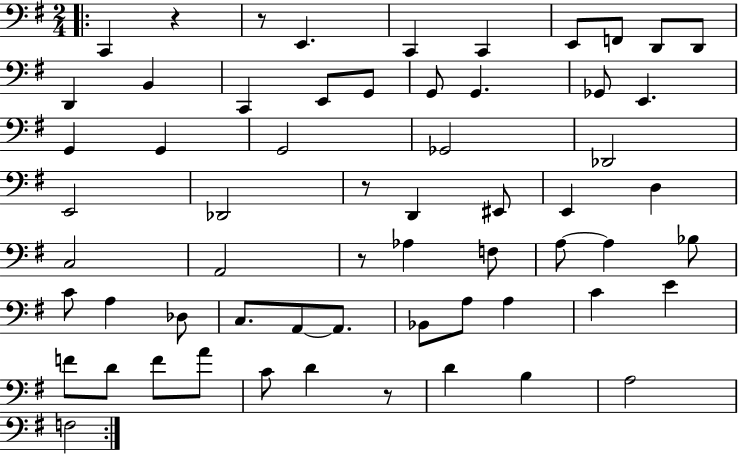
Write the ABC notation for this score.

X:1
T:
M:2/4
L:1/8
K:G clef=bass
|: C,,2 z2 | z E,,3 | C,,2 C,,2 | E,, =F,, D,, D,, |
D,,2 B,,2 | C,,2 E,, G,, | G,, G,,3 | _G,, E,,3 |
G,,2 G,,2 | G,,4 | _G,,4 | _D,,4 |
E,,4 | _D,,4 | z D,,2 ^E,, | E,,2 D,2 |
C,4 | A,,4 | z _A,2 =F, | A,- A,2 _B, |
C A,2 _D, | C,3/2 A,,- A,,3/2 | _B,, A, A,2 | C2 E2 |
=F D =F A | C D2 z | D2 B,2 | A,4 |
=F,4 :|